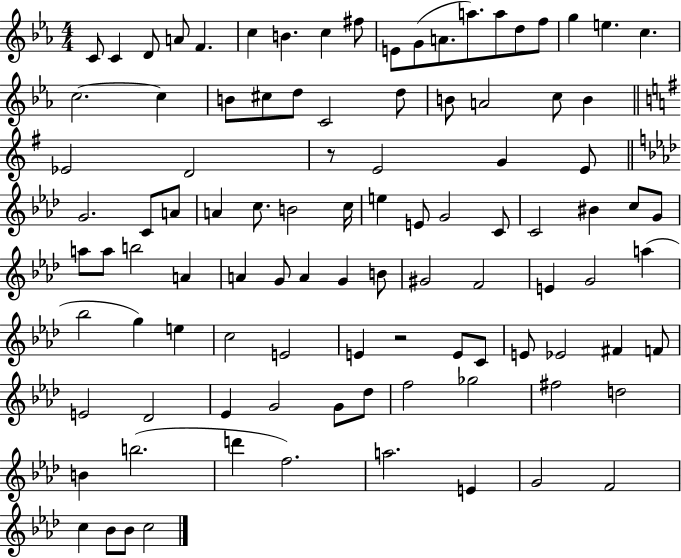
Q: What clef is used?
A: treble